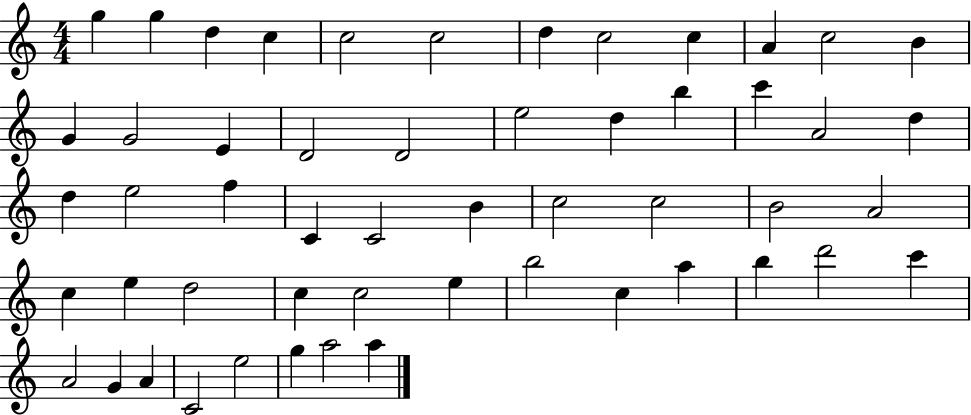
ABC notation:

X:1
T:
M:4/4
L:1/8
K:C
g2 g2 d2 c2 | c4 c4 | d2 c4 c2 | A2 c4 B2 |
G2 G4 E2 | D4 D4 | e4 d2 b2 | c'2 A4 d2 |
d2 e4 f2 | C2 C4 B2 | c4 c4 | B4 A4 |
c2 e2 d4 | c2 c4 e2 | b4 c2 a2 | b2 d'4 c'2 |
A4 G2 A2 | C4 e4 | g2 a4 a2 |]